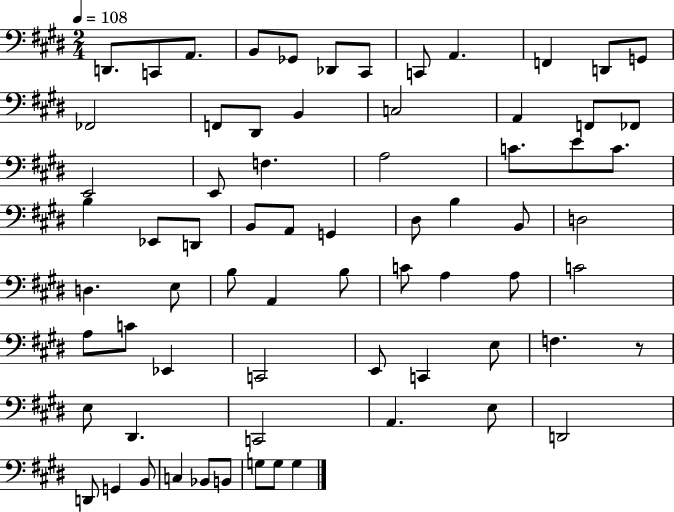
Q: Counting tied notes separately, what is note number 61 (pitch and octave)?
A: D2